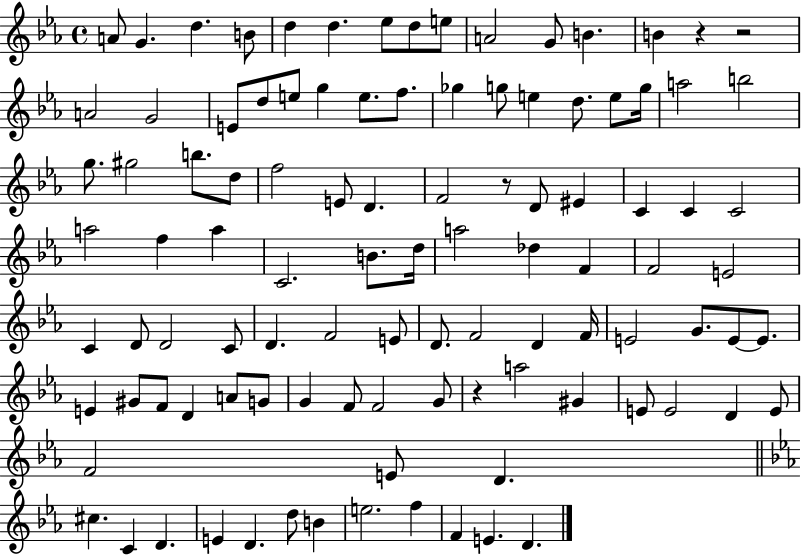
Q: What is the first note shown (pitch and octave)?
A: A4